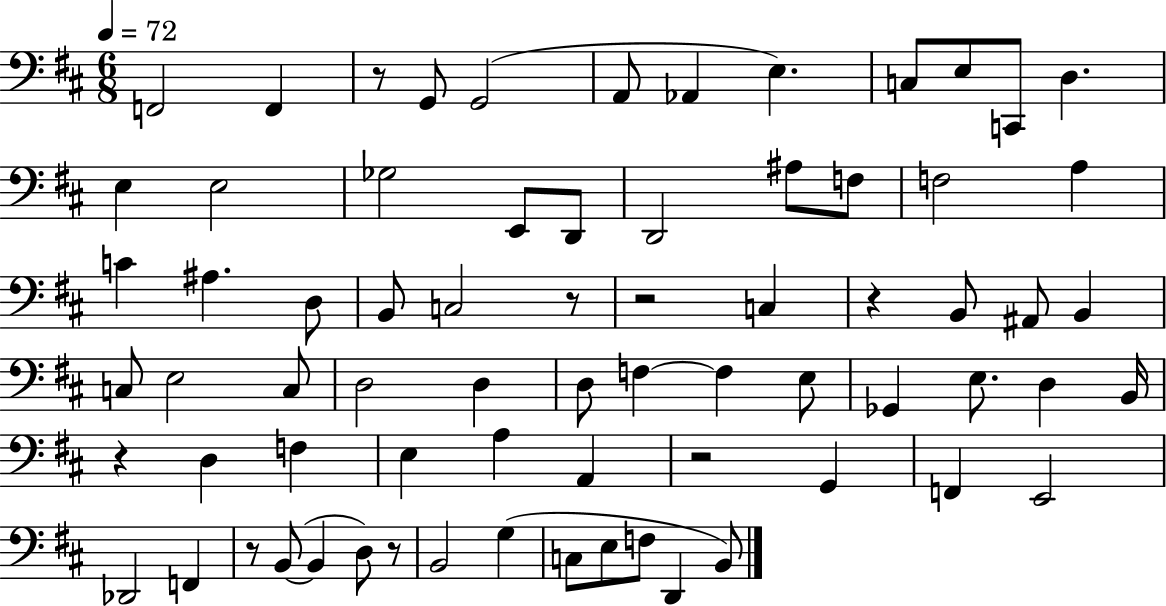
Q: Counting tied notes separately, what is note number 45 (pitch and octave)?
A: F3